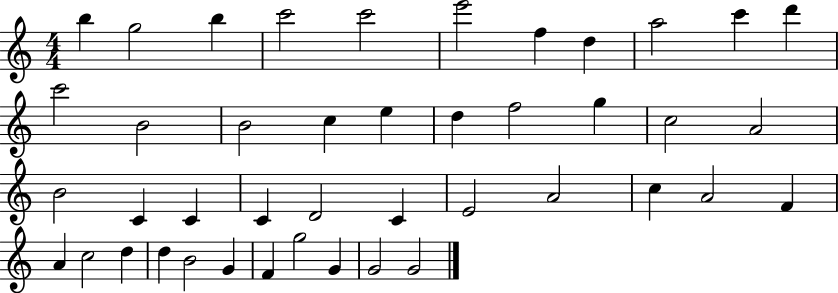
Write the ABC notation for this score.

X:1
T:
M:4/4
L:1/8
K:C
b2 g4 b2 | c'4 c'4 | e'4 f2 d2 | a4 c'2 d'2 |
c'4 B4 | B4 c2 e2 | d2 f4 g2 | c4 A4 |
B4 C2 C2 | C2 D4 C2 | E4 A4 | c2 A4 F2 |
A2 c4 d2 | d2 B4 G2 | F2 g4 G2 | G4 G4 |]